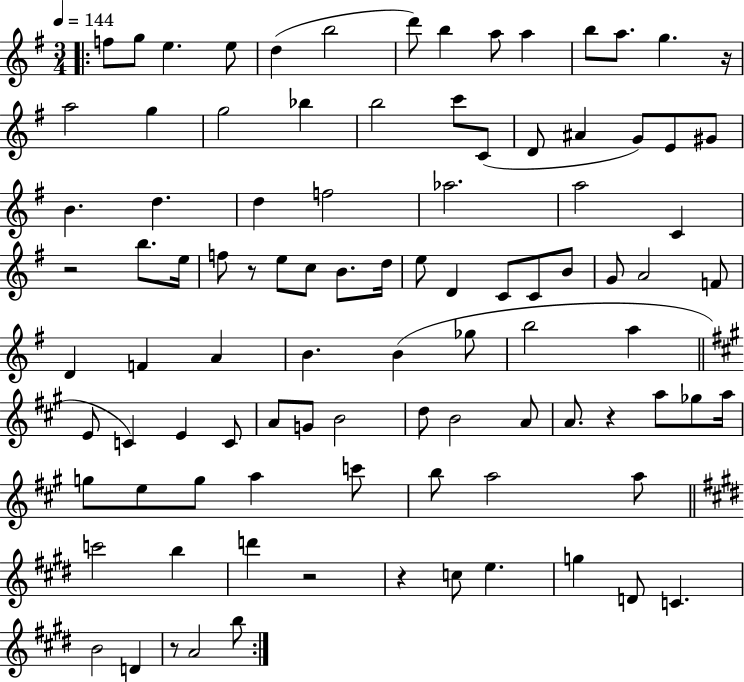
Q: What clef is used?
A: treble